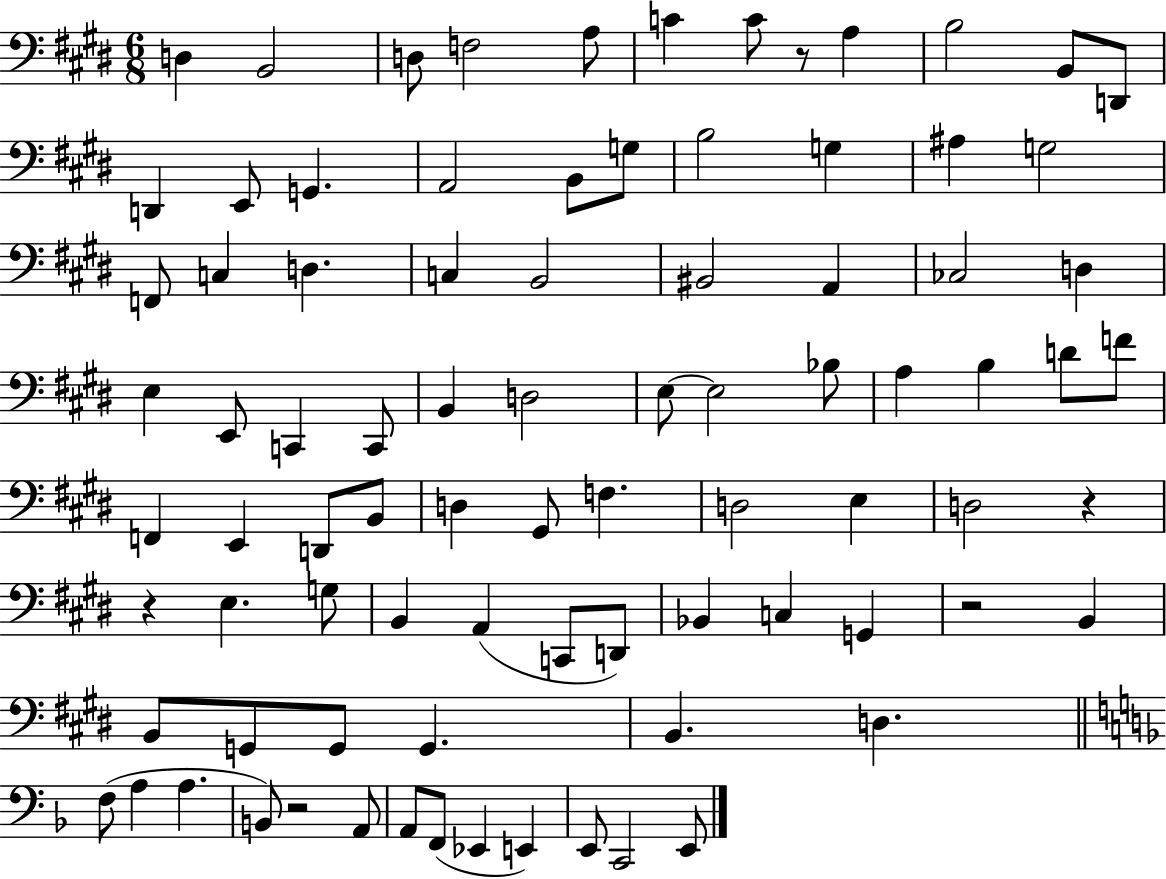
{
  \clef bass
  \numericTimeSignature
  \time 6/8
  \key e \major
  d4 b,2 | d8 f2 a8 | c'4 c'8 r8 a4 | b2 b,8 d,8 | \break d,4 e,8 g,4. | a,2 b,8 g8 | b2 g4 | ais4 g2 | \break f,8 c4 d4. | c4 b,2 | bis,2 a,4 | ces2 d4 | \break e4 e,8 c,4 c,8 | b,4 d2 | e8~ e2 bes8 | a4 b4 d'8 f'8 | \break f,4 e,4 d,8 b,8 | d4 gis,8 f4. | d2 e4 | d2 r4 | \break r4 e4. g8 | b,4 a,4( c,8 d,8) | bes,4 c4 g,4 | r2 b,4 | \break b,8 g,8 g,8 g,4. | b,4. d4. | \bar "||" \break \key f \major f8( a4 a4. | b,8) r2 a,8 | a,8 f,8( ees,4 e,4) | e,8 c,2 e,8 | \break \bar "|."
}